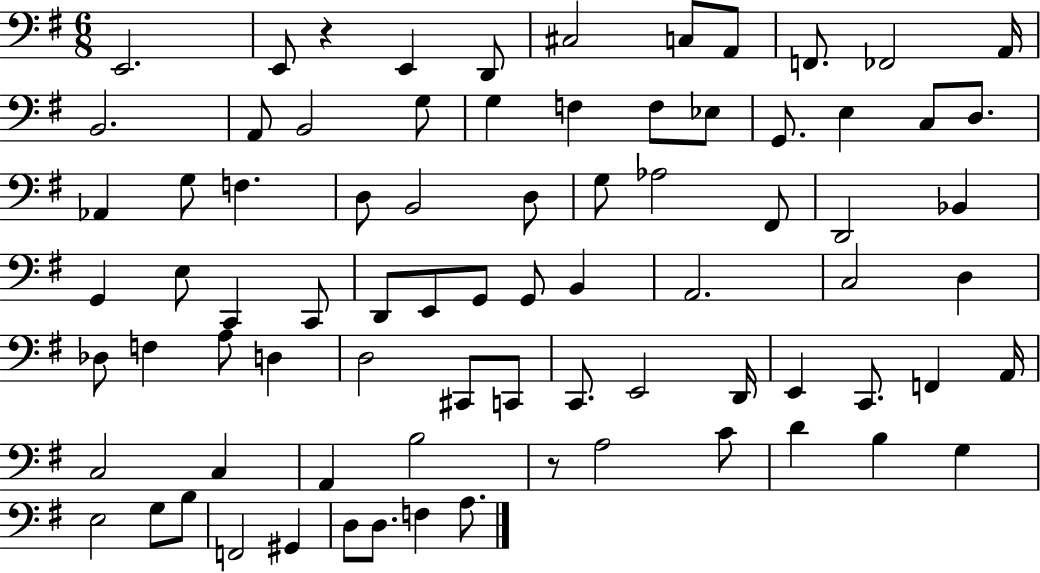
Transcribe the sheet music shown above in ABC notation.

X:1
T:
M:6/8
L:1/8
K:G clef=bass
E,,6 | E,, z2 E,,2 D,, | ^C,4 =C, A,, | =F,,3/2 _F,,4 A,,/2 |
B,,6 | A,, B,,4 G, | G,2 =F,2 =F, _E, | G,,3/2 E,2 C, D,3/2 |
_A,,2 G, =F,3 | D, B,,4 D, | G, _A,4 F,, | D,,4 _B,,2 |
G,,2 E, C,,2 C,, | D,, E,, G,, G,, B,,2 | A,,6 | C,4 D,2 |
_D, =F,2 A, =D,2 | D,4 ^C,, =C,, | C,,3/2 E,,4 D,,/2 | E,,2 C,,3/2 =F,,2 A,,/2 |
C,4 C,2 | A,,2 B,4 | z A,4 C | D2 B,2 G,2 |
E,4 G, B, | =F,,4 ^G,,2 | D, D,3/2 =F,2 A,3/2 |]